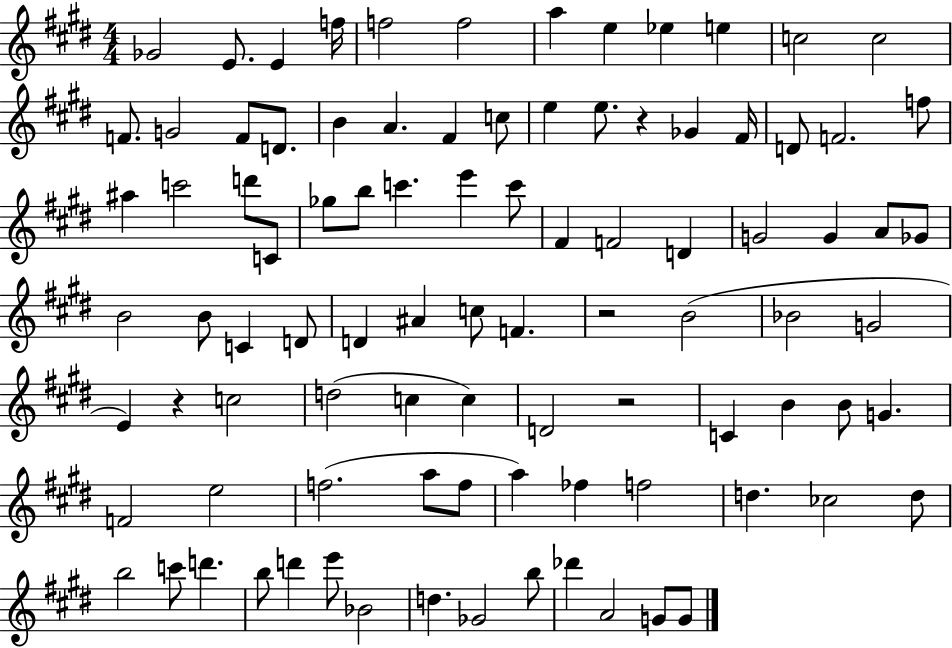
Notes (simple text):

Gb4/h E4/e. E4/q F5/s F5/h F5/h A5/q E5/q Eb5/q E5/q C5/h C5/h F4/e. G4/h F4/e D4/e. B4/q A4/q. F#4/q C5/e E5/q E5/e. R/q Gb4/q F#4/s D4/e F4/h. F5/e A#5/q C6/h D6/e C4/e Gb5/e B5/e C6/q. E6/q C6/e F#4/q F4/h D4/q G4/h G4/q A4/e Gb4/e B4/h B4/e C4/q D4/e D4/q A#4/q C5/e F4/q. R/h B4/h Bb4/h G4/h E4/q R/q C5/h D5/h C5/q C5/q D4/h R/h C4/q B4/q B4/e G4/q. F4/h E5/h F5/h. A5/e F5/e A5/q Fb5/q F5/h D5/q. Cb5/h D5/e B5/h C6/e D6/q. B5/e D6/q E6/e Bb4/h D5/q. Gb4/h B5/e Db6/q A4/h G4/e G4/e